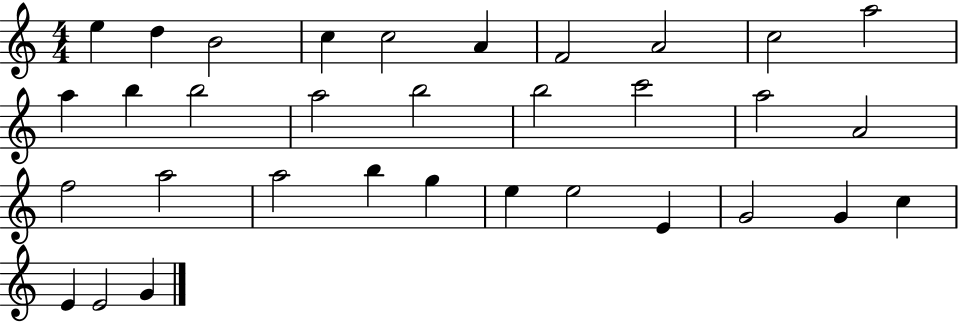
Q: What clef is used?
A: treble